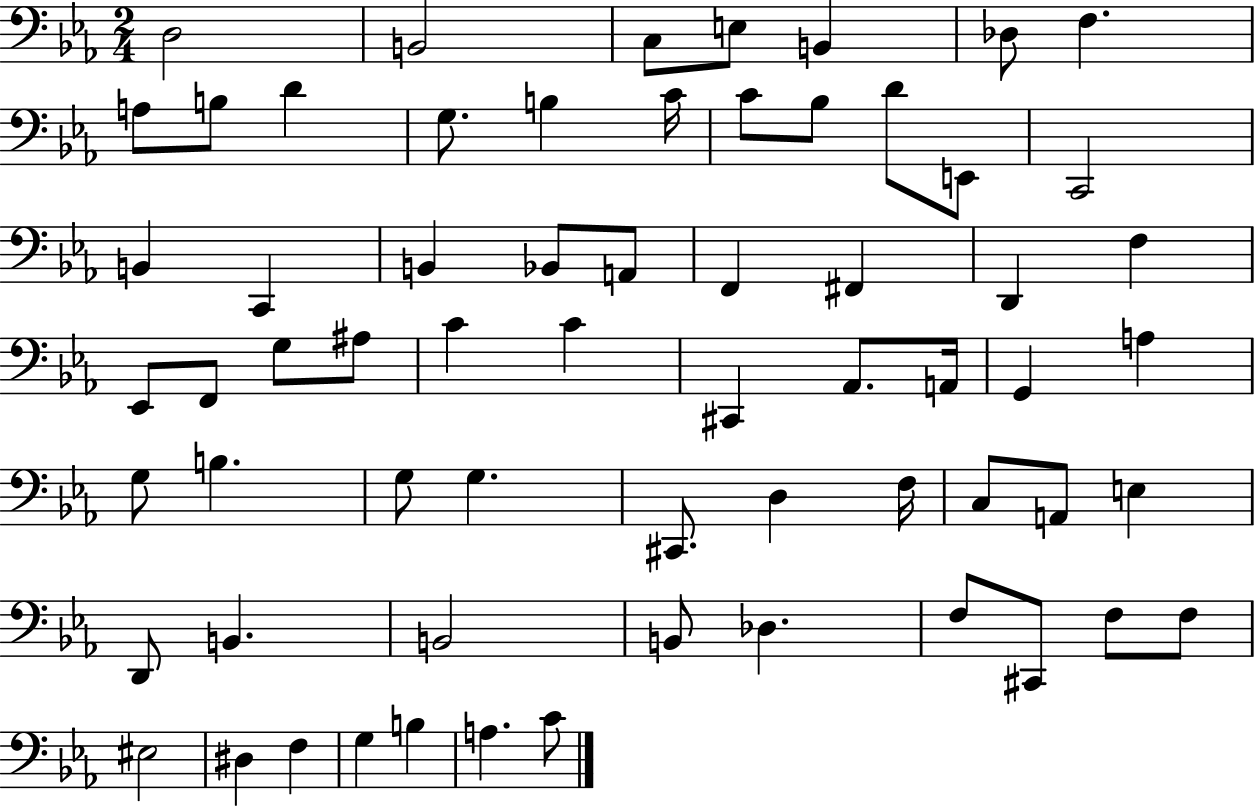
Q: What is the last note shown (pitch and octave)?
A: C4